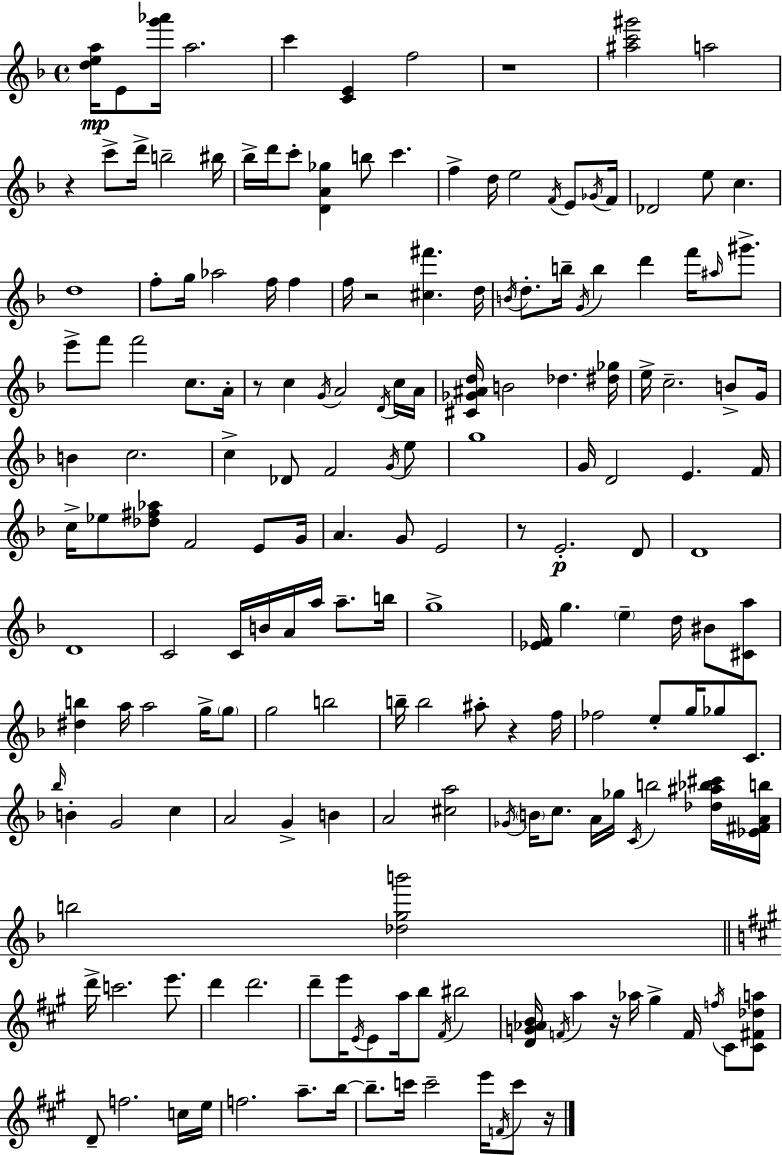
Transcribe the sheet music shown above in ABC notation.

X:1
T:
M:C
L:1/8
K:F
!mp![dea]/2 E [g'_a']/2 =a6 | c'2 [CE]2 f4 | z8 | [^ac'^g']4 =a4 |
z2 !accent!c' !accent!d'/2 !tenuto!=b4 ^b/2 | !accent!b/2 d'/2 .c' [DA_g]2 =b c'3 | !accent!f2 d/2 e4 {/F/2} E {/_G/2} F/2 | _D4 e c3 |
d8 | .f g/2 _a4 f/2 f2 | f/2 z4 [^c^f']3 d/2 | {/=B/2} .d3/2 !tenuto!=b/2 {/G/2} =b2 d'2 f'/2 {^a/2} !accent!^g'3/2 |
!accent!e' f' f'4 c3/2 .A/2 | z c2 {/G/2} A4 {/D/2} c/2 A/2 | [^C_G^Ad]/2 =B4 _d3 [^d_g]/2 | !accent!e/2 !tenuto!c6 !accent!=B G/2 |
=B2 c6 | !accent!c2 _D F4 {/G/2} e | g8 | G/2 D4 E3 F/2 |
!accent!c/2 _e [_d^f_a] =F4 =E G/2 | A3 G E4 | z !p!.E6 D | D8 |
D8 | C4 C/2 =B/2 A/2 a/2 !tenuto!a3/2 =b/2 | !accent!g8 | [_EF]/2 g3 !tenuto!=e2 d/2 ^B [^Ca] |
[^d=b]2 a/2 a4 !accent!g/2 g | g4 =b4 | !tenuto!=b/2 =b4 .^a z2 f/2 | _f4 .e g/2 _g C3/2 |
{b/2} .=B2 G4 c2 | A4 !accent!G2 =B2 | A4 [^ca]4 | {/_G/2} =B/2 c3/2 A/2 _g/2 {/C/2} =b4 [_d^a_b^c']/2 [_E^F=A=b]/2 |
=b4 [_dg=b']4 ||
K:A
!accent!d'/2 =c'6 e'3/2 | d'2 d'6 | !tenuto!d' e'/2 {/E/2} E a/2 b {/F/2} ^b4 | [D=G_AB]/2 {/=F/2} =a2 z/2 _a/2 !accent!^g2 =F/2 {/=f/2} C [C^F_d=a] |
!tenuto!D =f6 =c/2 e/2 | =f6 !tenuto!a3/2 b/2- | !tenuto!b3/2 =c'/2 !tenuto!=c'4 e'/2 {/=F/2} =c' z/2 |]